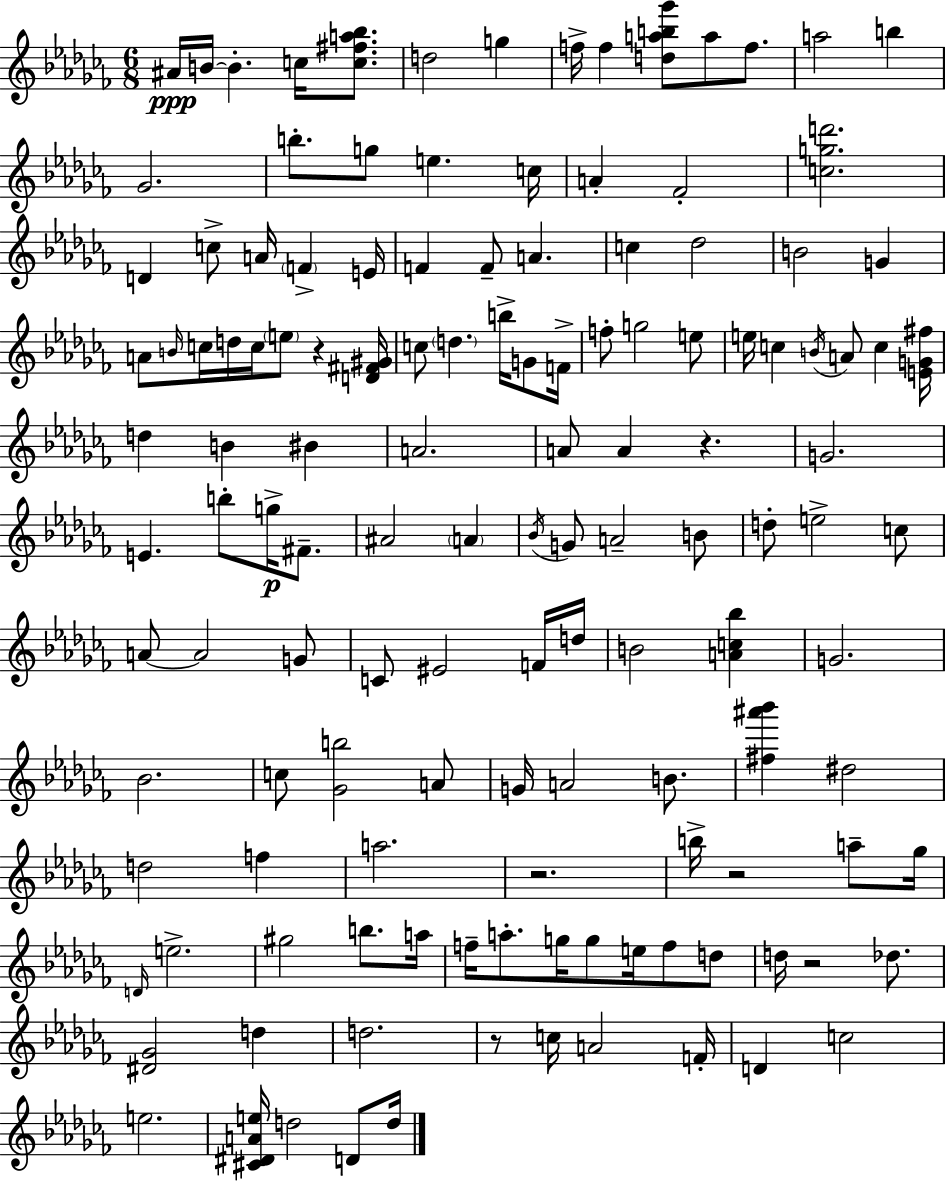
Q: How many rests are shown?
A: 6